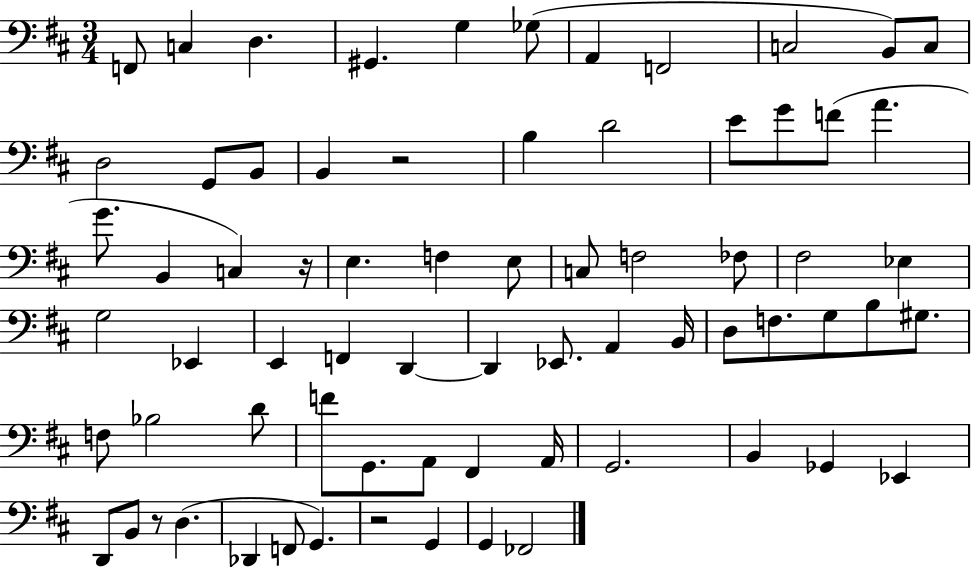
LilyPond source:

{
  \clef bass
  \numericTimeSignature
  \time 3/4
  \key d \major
  f,8 c4 d4. | gis,4. g4 ges8( | a,4 f,2 | c2 b,8) c8 | \break d2 g,8 b,8 | b,4 r2 | b4 d'2 | e'8 g'8 f'8( a'4. | \break g'8. b,4 c4) r16 | e4. f4 e8 | c8 f2 fes8 | fis2 ees4 | \break g2 ees,4 | e,4 f,4 d,4~ | d,4 ees,8. a,4 b,16 | d8 f8. g8 b8 gis8. | \break f8 bes2 d'8 | f'8 g,8. a,8 fis,4 a,16 | g,2. | b,4 ges,4 ees,4 | \break d,8 b,8 r8 d4.( | des,4 f,8 g,4.) | r2 g,4 | g,4 fes,2 | \break \bar "|."
}